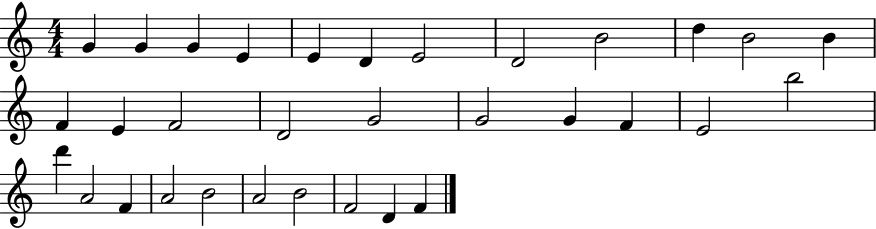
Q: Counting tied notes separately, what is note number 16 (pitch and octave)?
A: D4